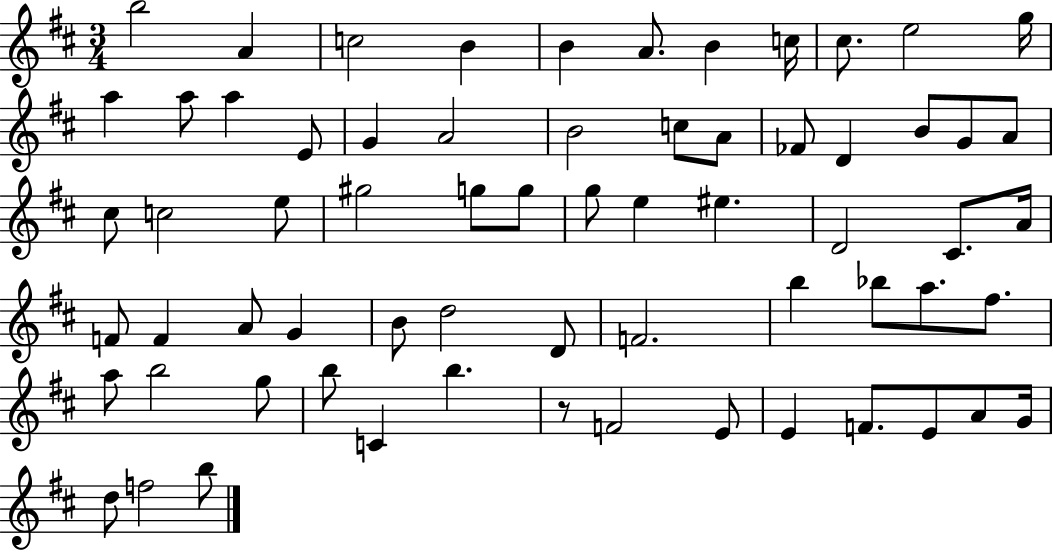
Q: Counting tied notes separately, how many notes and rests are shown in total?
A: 66